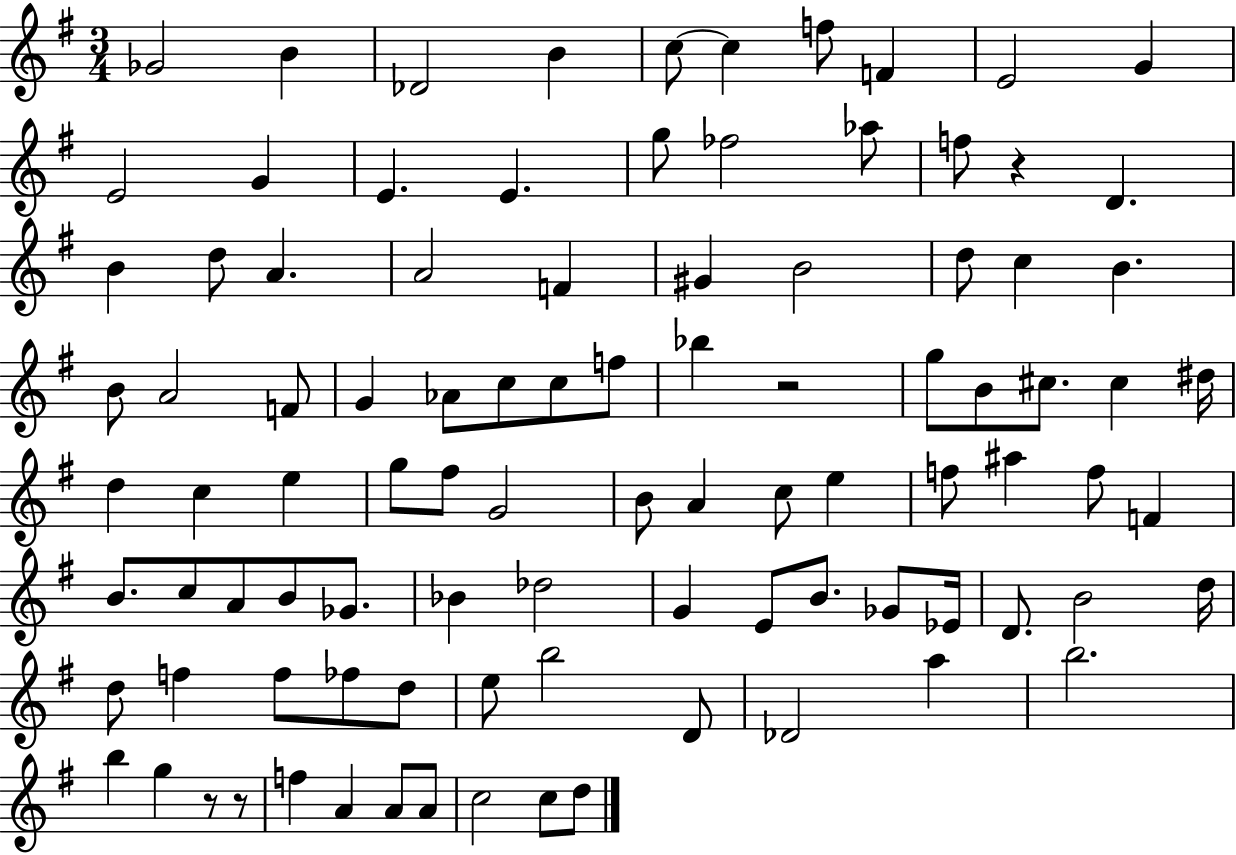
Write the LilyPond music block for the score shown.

{
  \clef treble
  \numericTimeSignature
  \time 3/4
  \key g \major
  ges'2 b'4 | des'2 b'4 | c''8~ c''4 f''8 f'4 | e'2 g'4 | \break e'2 g'4 | e'4. e'4. | g''8 fes''2 aes''8 | f''8 r4 d'4. | \break b'4 d''8 a'4. | a'2 f'4 | gis'4 b'2 | d''8 c''4 b'4. | \break b'8 a'2 f'8 | g'4 aes'8 c''8 c''8 f''8 | bes''4 r2 | g''8 b'8 cis''8. cis''4 dis''16 | \break d''4 c''4 e''4 | g''8 fis''8 g'2 | b'8 a'4 c''8 e''4 | f''8 ais''4 f''8 f'4 | \break b'8. c''8 a'8 b'8 ges'8. | bes'4 des''2 | g'4 e'8 b'8. ges'8 ees'16 | d'8. b'2 d''16 | \break d''8 f''4 f''8 fes''8 d''8 | e''8 b''2 d'8 | des'2 a''4 | b''2. | \break b''4 g''4 r8 r8 | f''4 a'4 a'8 a'8 | c''2 c''8 d''8 | \bar "|."
}